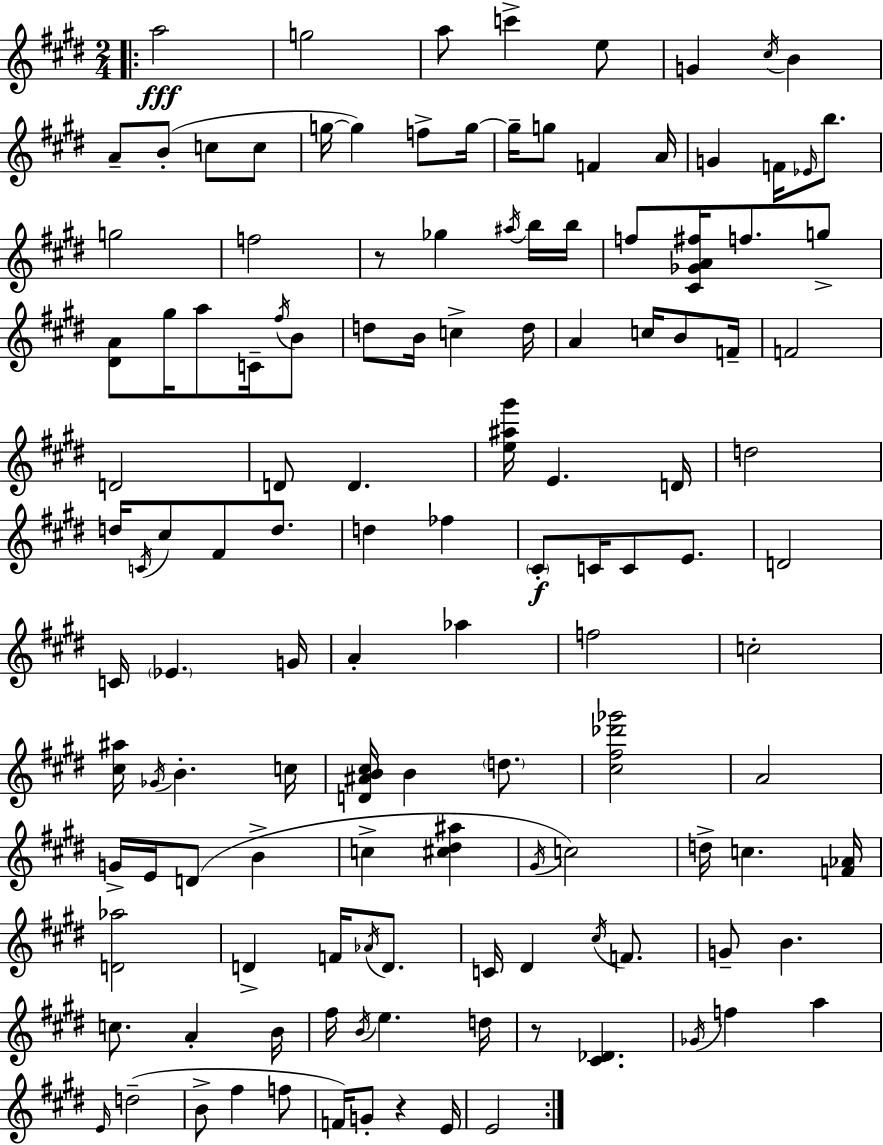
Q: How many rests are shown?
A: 3